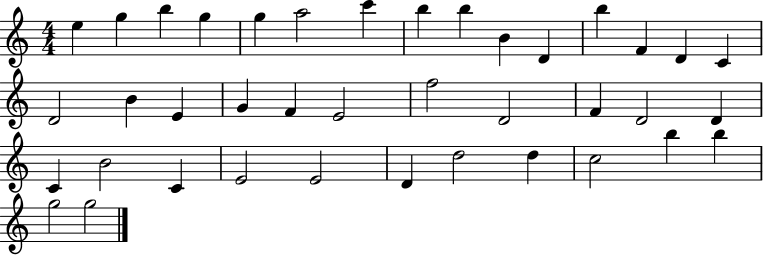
{
  \clef treble
  \numericTimeSignature
  \time 4/4
  \key c \major
  e''4 g''4 b''4 g''4 | g''4 a''2 c'''4 | b''4 b''4 b'4 d'4 | b''4 f'4 d'4 c'4 | \break d'2 b'4 e'4 | g'4 f'4 e'2 | f''2 d'2 | f'4 d'2 d'4 | \break c'4 b'2 c'4 | e'2 e'2 | d'4 d''2 d''4 | c''2 b''4 b''4 | \break g''2 g''2 | \bar "|."
}